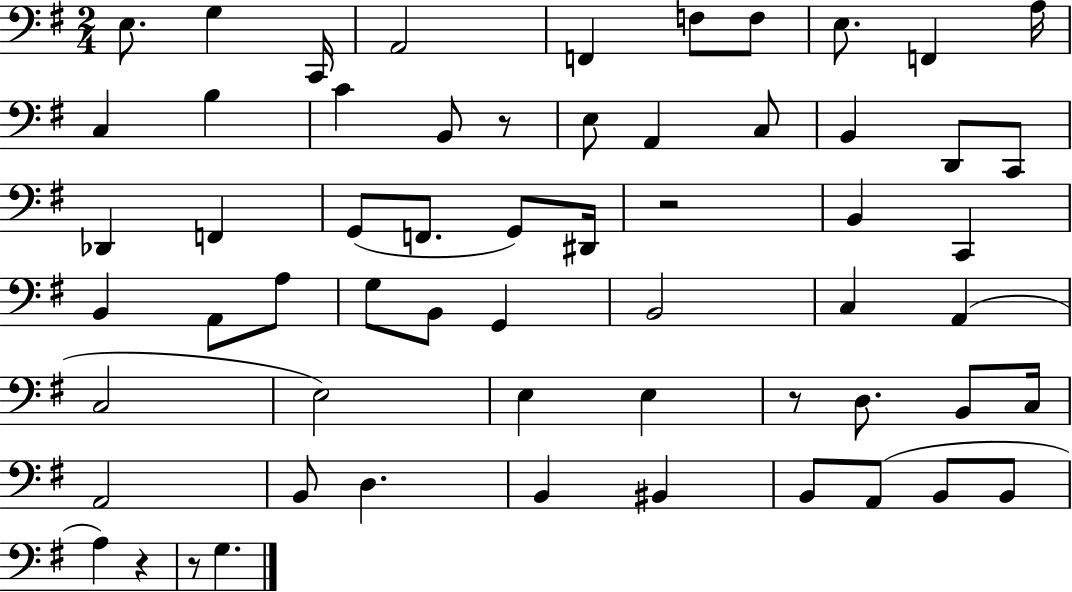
E3/e. G3/q C2/s A2/h F2/q F3/e F3/e E3/e. F2/q A3/s C3/q B3/q C4/q B2/e R/e E3/e A2/q C3/e B2/q D2/e C2/e Db2/q F2/q G2/e F2/e. G2/e D#2/s R/h B2/q C2/q B2/q A2/e A3/e G3/e B2/e G2/q B2/h C3/q A2/q C3/h E3/h E3/q E3/q R/e D3/e. B2/e C3/s A2/h B2/e D3/q. B2/q B#2/q B2/e A2/e B2/e B2/e A3/q R/q R/e G3/q.